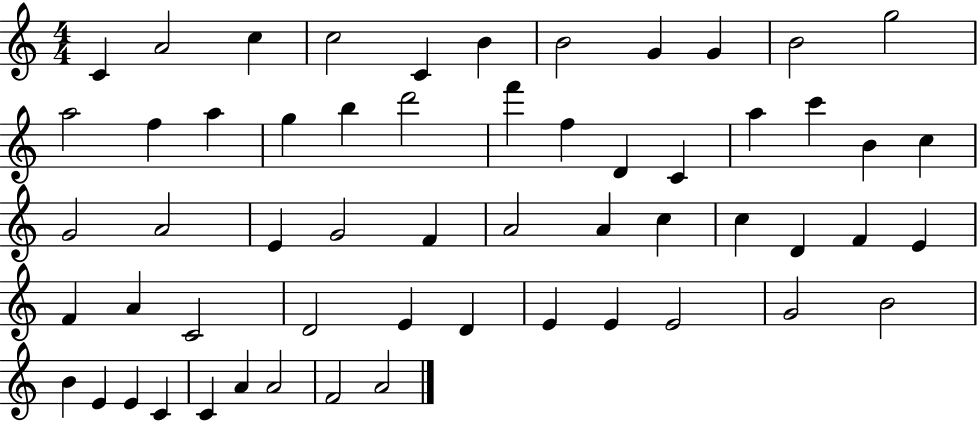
X:1
T:
M:4/4
L:1/8
K:C
C2 A4 c2 | c4 C2 B2 | B4 G2 G2 | B4 g4 |
a4 f2 a2 | g2 b2 d'4 | f'2 f2 D2 C2 | a2 c'2 B2 c2 |
G4 A4 | E2 G4 F2 | A4 A2 c2 | c2 D2 F2 E2 |
F2 A2 C4 | D4 E2 D2 | E2 E2 E4 | G4 B4 |
B2 E2 E2 C2 | C2 A2 A4 | F4 A4 |]